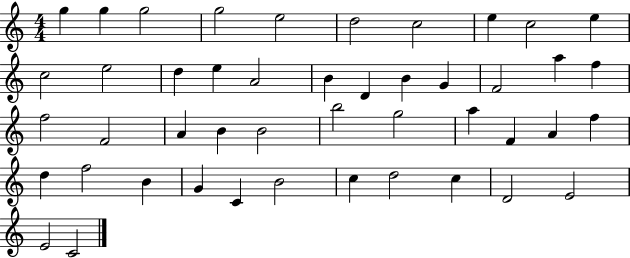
{
  \clef treble
  \numericTimeSignature
  \time 4/4
  \key c \major
  g''4 g''4 g''2 | g''2 e''2 | d''2 c''2 | e''4 c''2 e''4 | \break c''2 e''2 | d''4 e''4 a'2 | b'4 d'4 b'4 g'4 | f'2 a''4 f''4 | \break f''2 f'2 | a'4 b'4 b'2 | b''2 g''2 | a''4 f'4 a'4 f''4 | \break d''4 f''2 b'4 | g'4 c'4 b'2 | c''4 d''2 c''4 | d'2 e'2 | \break e'2 c'2 | \bar "|."
}